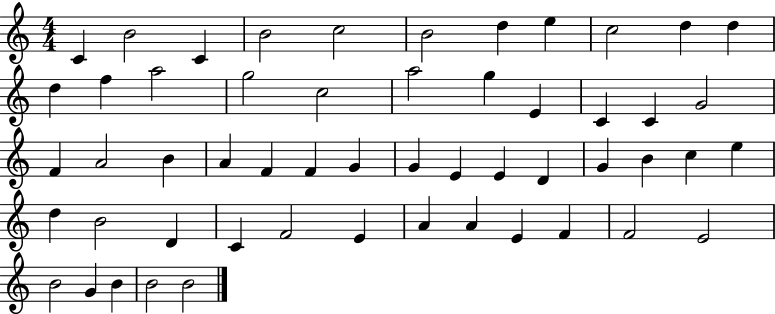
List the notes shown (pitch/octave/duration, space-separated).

C4/q B4/h C4/q B4/h C5/h B4/h D5/q E5/q C5/h D5/q D5/q D5/q F5/q A5/h G5/h C5/h A5/h G5/q E4/q C4/q C4/q G4/h F4/q A4/h B4/q A4/q F4/q F4/q G4/q G4/q E4/q E4/q D4/q G4/q B4/q C5/q E5/q D5/q B4/h D4/q C4/q F4/h E4/q A4/q A4/q E4/q F4/q F4/h E4/h B4/h G4/q B4/q B4/h B4/h